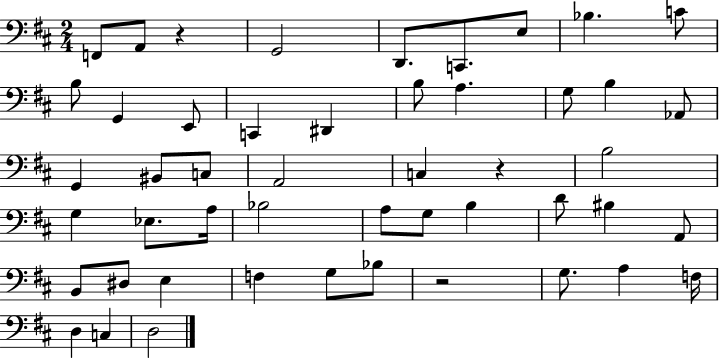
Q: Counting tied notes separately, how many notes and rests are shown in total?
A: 49